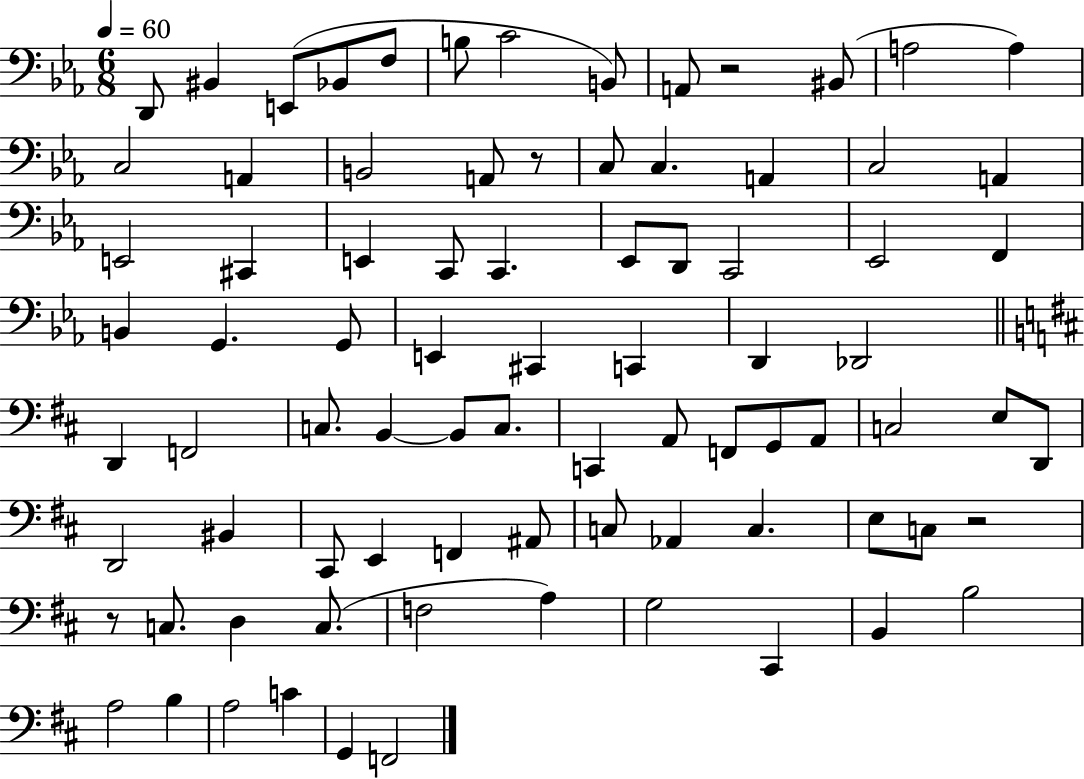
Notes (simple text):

D2/e B#2/q E2/e Bb2/e F3/e B3/e C4/h B2/e A2/e R/h B#2/e A3/h A3/q C3/h A2/q B2/h A2/e R/e C3/e C3/q. A2/q C3/h A2/q E2/h C#2/q E2/q C2/e C2/q. Eb2/e D2/e C2/h Eb2/h F2/q B2/q G2/q. G2/e E2/q C#2/q C2/q D2/q Db2/h D2/q F2/h C3/e. B2/q B2/e C3/e. C2/q A2/e F2/e G2/e A2/e C3/h E3/e D2/e D2/h B#2/q C#2/e E2/q F2/q A#2/e C3/e Ab2/q C3/q. E3/e C3/e R/h R/e C3/e. D3/q C3/e. F3/h A3/q G3/h C#2/q B2/q B3/h A3/h B3/q A3/h C4/q G2/q F2/h